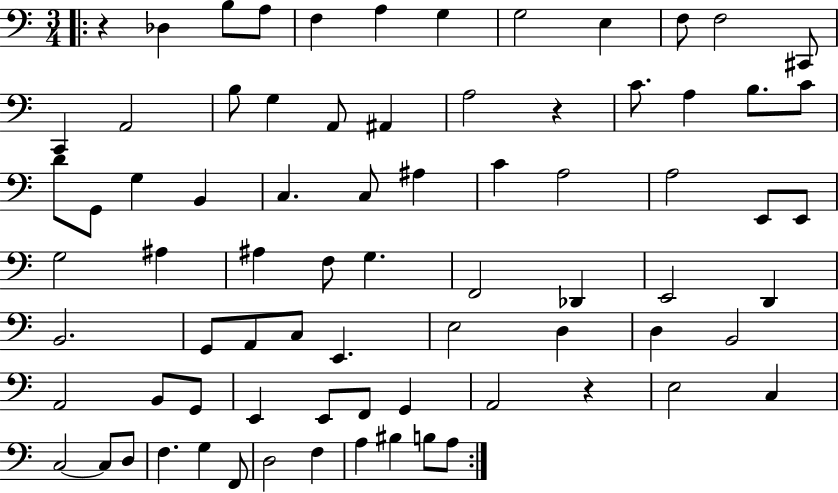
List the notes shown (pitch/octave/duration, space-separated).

R/q Db3/q B3/e A3/e F3/q A3/q G3/q G3/h E3/q F3/e F3/h C#2/e C2/q A2/h B3/e G3/q A2/e A#2/q A3/h R/q C4/e. A3/q B3/e. C4/e D4/e G2/e G3/q B2/q C3/q. C3/e A#3/q C4/q A3/h A3/h E2/e E2/e G3/h A#3/q A#3/q F3/e G3/q. F2/h Db2/q E2/h D2/q B2/h. G2/e A2/e C3/e E2/q. E3/h D3/q D3/q B2/h A2/h B2/e G2/e E2/q E2/e F2/e G2/q A2/h R/q E3/h C3/q C3/h C3/e D3/e F3/q. G3/q F2/e D3/h F3/q A3/q B#3/q B3/e A3/e